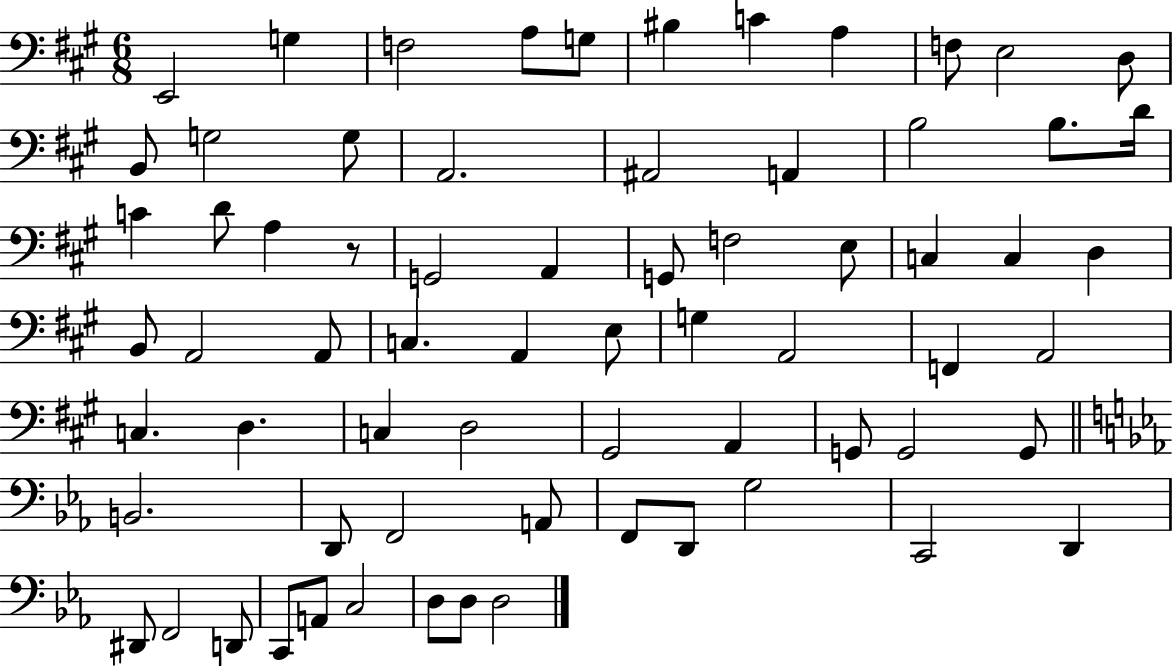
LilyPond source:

{
  \clef bass
  \numericTimeSignature
  \time 6/8
  \key a \major
  e,2 g4 | f2 a8 g8 | bis4 c'4 a4 | f8 e2 d8 | \break b,8 g2 g8 | a,2. | ais,2 a,4 | b2 b8. d'16 | \break c'4 d'8 a4 r8 | g,2 a,4 | g,8 f2 e8 | c4 c4 d4 | \break b,8 a,2 a,8 | c4. a,4 e8 | g4 a,2 | f,4 a,2 | \break c4. d4. | c4 d2 | gis,2 a,4 | g,8 g,2 g,8 | \break \bar "||" \break \key ees \major b,2. | d,8 f,2 a,8 | f,8 d,8 g2 | c,2 d,4 | \break dis,8 f,2 d,8 | c,8 a,8 c2 | d8 d8 d2 | \bar "|."
}